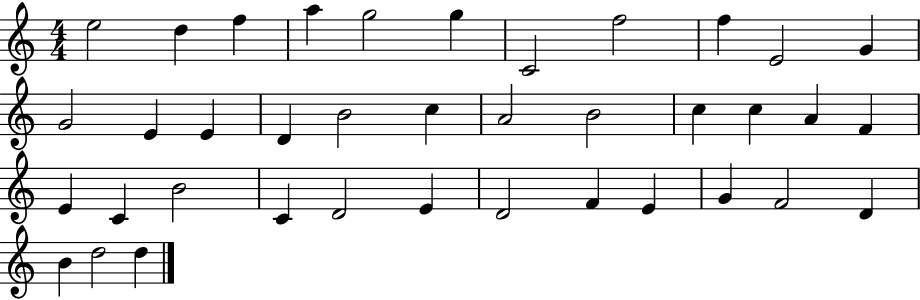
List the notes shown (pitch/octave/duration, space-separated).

E5/h D5/q F5/q A5/q G5/h G5/q C4/h F5/h F5/q E4/h G4/q G4/h E4/q E4/q D4/q B4/h C5/q A4/h B4/h C5/q C5/q A4/q F4/q E4/q C4/q B4/h C4/q D4/h E4/q D4/h F4/q E4/q G4/q F4/h D4/q B4/q D5/h D5/q